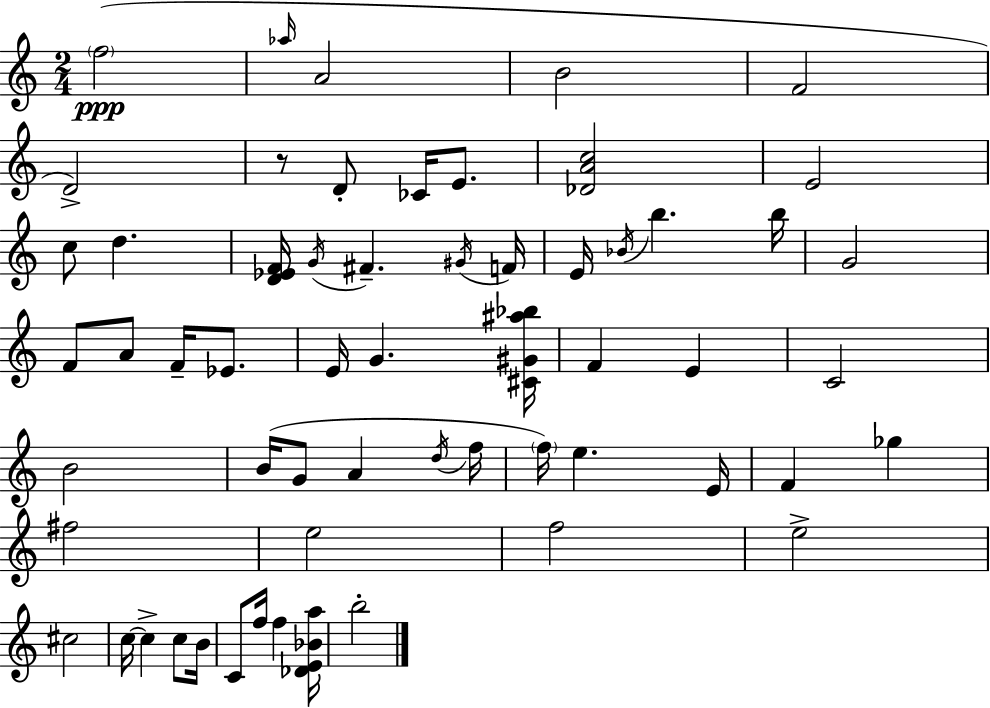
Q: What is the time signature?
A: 2/4